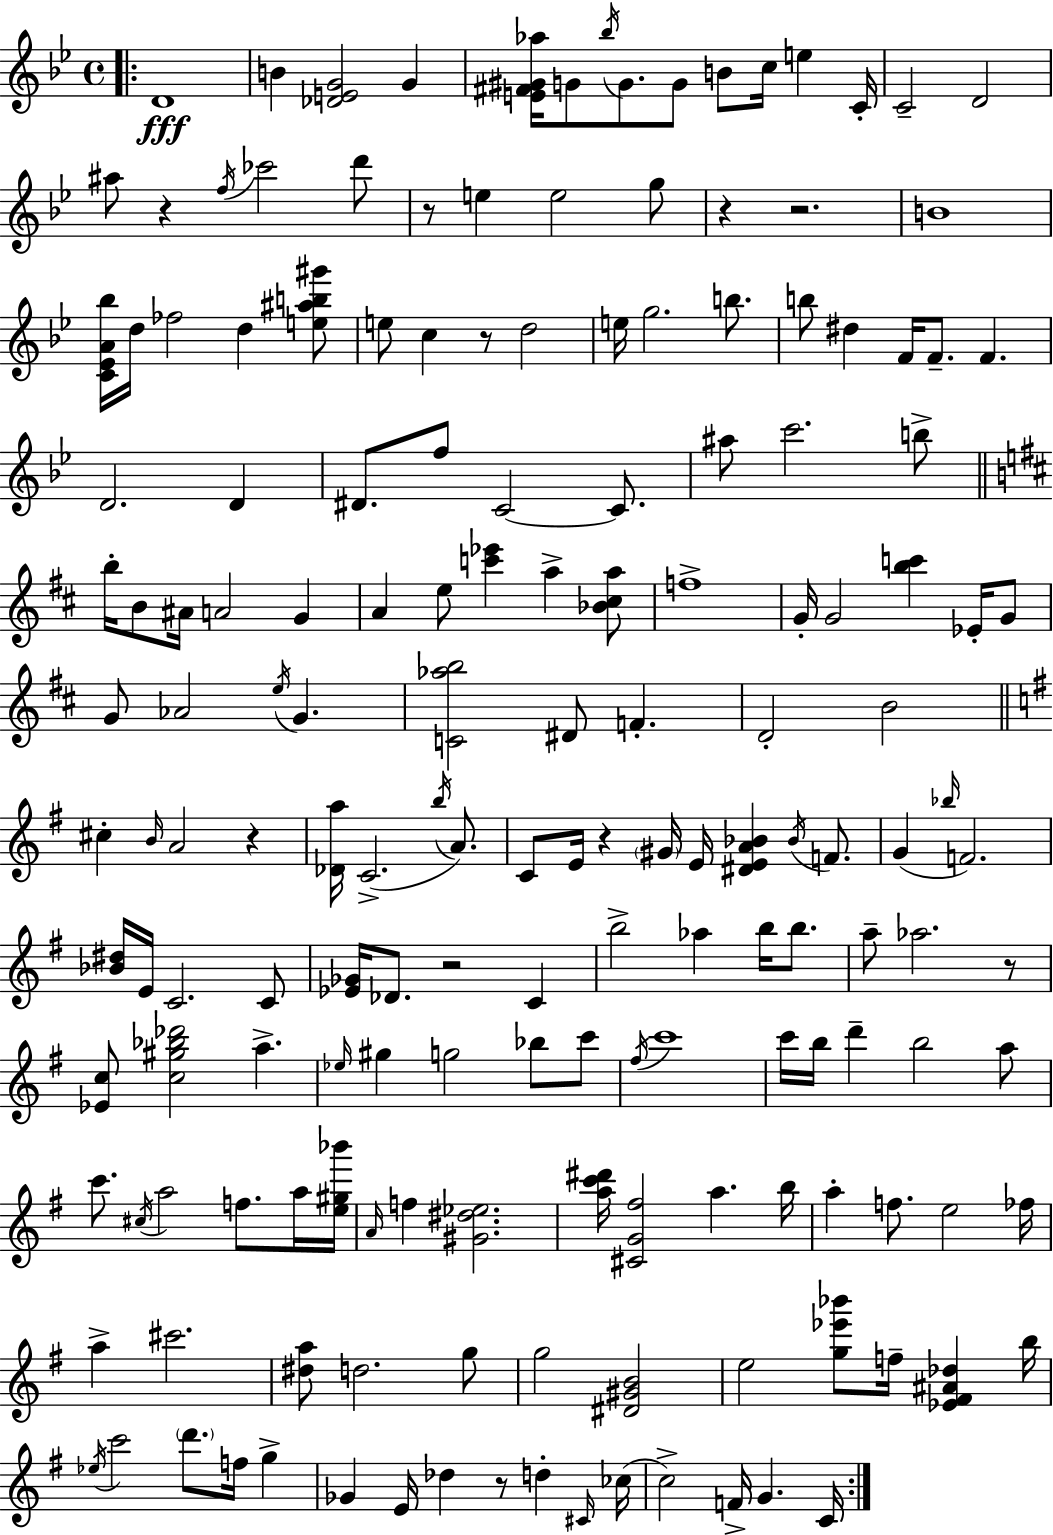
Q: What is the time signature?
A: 4/4